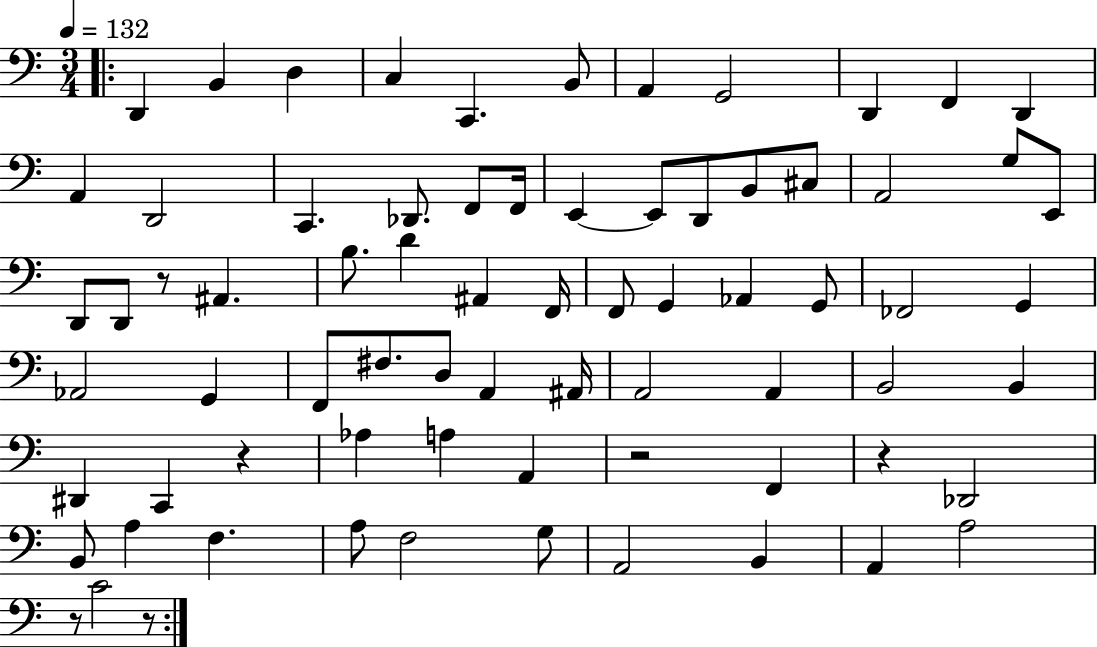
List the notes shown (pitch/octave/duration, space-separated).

D2/q B2/q D3/q C3/q C2/q. B2/e A2/q G2/h D2/q F2/q D2/q A2/q D2/h C2/q. Db2/e. F2/e F2/s E2/q E2/e D2/e B2/e C#3/e A2/h G3/e E2/e D2/e D2/e R/e A#2/q. B3/e. D4/q A#2/q F2/s F2/e G2/q Ab2/q G2/e Fb2/h G2/q Ab2/h G2/q F2/e F#3/e. D3/e A2/q A#2/s A2/h A2/q B2/h B2/q D#2/q C2/q R/q Ab3/q A3/q A2/q R/h F2/q R/q Db2/h B2/e A3/q F3/q. A3/e F3/h G3/e A2/h B2/q A2/q A3/h R/e C4/h R/e